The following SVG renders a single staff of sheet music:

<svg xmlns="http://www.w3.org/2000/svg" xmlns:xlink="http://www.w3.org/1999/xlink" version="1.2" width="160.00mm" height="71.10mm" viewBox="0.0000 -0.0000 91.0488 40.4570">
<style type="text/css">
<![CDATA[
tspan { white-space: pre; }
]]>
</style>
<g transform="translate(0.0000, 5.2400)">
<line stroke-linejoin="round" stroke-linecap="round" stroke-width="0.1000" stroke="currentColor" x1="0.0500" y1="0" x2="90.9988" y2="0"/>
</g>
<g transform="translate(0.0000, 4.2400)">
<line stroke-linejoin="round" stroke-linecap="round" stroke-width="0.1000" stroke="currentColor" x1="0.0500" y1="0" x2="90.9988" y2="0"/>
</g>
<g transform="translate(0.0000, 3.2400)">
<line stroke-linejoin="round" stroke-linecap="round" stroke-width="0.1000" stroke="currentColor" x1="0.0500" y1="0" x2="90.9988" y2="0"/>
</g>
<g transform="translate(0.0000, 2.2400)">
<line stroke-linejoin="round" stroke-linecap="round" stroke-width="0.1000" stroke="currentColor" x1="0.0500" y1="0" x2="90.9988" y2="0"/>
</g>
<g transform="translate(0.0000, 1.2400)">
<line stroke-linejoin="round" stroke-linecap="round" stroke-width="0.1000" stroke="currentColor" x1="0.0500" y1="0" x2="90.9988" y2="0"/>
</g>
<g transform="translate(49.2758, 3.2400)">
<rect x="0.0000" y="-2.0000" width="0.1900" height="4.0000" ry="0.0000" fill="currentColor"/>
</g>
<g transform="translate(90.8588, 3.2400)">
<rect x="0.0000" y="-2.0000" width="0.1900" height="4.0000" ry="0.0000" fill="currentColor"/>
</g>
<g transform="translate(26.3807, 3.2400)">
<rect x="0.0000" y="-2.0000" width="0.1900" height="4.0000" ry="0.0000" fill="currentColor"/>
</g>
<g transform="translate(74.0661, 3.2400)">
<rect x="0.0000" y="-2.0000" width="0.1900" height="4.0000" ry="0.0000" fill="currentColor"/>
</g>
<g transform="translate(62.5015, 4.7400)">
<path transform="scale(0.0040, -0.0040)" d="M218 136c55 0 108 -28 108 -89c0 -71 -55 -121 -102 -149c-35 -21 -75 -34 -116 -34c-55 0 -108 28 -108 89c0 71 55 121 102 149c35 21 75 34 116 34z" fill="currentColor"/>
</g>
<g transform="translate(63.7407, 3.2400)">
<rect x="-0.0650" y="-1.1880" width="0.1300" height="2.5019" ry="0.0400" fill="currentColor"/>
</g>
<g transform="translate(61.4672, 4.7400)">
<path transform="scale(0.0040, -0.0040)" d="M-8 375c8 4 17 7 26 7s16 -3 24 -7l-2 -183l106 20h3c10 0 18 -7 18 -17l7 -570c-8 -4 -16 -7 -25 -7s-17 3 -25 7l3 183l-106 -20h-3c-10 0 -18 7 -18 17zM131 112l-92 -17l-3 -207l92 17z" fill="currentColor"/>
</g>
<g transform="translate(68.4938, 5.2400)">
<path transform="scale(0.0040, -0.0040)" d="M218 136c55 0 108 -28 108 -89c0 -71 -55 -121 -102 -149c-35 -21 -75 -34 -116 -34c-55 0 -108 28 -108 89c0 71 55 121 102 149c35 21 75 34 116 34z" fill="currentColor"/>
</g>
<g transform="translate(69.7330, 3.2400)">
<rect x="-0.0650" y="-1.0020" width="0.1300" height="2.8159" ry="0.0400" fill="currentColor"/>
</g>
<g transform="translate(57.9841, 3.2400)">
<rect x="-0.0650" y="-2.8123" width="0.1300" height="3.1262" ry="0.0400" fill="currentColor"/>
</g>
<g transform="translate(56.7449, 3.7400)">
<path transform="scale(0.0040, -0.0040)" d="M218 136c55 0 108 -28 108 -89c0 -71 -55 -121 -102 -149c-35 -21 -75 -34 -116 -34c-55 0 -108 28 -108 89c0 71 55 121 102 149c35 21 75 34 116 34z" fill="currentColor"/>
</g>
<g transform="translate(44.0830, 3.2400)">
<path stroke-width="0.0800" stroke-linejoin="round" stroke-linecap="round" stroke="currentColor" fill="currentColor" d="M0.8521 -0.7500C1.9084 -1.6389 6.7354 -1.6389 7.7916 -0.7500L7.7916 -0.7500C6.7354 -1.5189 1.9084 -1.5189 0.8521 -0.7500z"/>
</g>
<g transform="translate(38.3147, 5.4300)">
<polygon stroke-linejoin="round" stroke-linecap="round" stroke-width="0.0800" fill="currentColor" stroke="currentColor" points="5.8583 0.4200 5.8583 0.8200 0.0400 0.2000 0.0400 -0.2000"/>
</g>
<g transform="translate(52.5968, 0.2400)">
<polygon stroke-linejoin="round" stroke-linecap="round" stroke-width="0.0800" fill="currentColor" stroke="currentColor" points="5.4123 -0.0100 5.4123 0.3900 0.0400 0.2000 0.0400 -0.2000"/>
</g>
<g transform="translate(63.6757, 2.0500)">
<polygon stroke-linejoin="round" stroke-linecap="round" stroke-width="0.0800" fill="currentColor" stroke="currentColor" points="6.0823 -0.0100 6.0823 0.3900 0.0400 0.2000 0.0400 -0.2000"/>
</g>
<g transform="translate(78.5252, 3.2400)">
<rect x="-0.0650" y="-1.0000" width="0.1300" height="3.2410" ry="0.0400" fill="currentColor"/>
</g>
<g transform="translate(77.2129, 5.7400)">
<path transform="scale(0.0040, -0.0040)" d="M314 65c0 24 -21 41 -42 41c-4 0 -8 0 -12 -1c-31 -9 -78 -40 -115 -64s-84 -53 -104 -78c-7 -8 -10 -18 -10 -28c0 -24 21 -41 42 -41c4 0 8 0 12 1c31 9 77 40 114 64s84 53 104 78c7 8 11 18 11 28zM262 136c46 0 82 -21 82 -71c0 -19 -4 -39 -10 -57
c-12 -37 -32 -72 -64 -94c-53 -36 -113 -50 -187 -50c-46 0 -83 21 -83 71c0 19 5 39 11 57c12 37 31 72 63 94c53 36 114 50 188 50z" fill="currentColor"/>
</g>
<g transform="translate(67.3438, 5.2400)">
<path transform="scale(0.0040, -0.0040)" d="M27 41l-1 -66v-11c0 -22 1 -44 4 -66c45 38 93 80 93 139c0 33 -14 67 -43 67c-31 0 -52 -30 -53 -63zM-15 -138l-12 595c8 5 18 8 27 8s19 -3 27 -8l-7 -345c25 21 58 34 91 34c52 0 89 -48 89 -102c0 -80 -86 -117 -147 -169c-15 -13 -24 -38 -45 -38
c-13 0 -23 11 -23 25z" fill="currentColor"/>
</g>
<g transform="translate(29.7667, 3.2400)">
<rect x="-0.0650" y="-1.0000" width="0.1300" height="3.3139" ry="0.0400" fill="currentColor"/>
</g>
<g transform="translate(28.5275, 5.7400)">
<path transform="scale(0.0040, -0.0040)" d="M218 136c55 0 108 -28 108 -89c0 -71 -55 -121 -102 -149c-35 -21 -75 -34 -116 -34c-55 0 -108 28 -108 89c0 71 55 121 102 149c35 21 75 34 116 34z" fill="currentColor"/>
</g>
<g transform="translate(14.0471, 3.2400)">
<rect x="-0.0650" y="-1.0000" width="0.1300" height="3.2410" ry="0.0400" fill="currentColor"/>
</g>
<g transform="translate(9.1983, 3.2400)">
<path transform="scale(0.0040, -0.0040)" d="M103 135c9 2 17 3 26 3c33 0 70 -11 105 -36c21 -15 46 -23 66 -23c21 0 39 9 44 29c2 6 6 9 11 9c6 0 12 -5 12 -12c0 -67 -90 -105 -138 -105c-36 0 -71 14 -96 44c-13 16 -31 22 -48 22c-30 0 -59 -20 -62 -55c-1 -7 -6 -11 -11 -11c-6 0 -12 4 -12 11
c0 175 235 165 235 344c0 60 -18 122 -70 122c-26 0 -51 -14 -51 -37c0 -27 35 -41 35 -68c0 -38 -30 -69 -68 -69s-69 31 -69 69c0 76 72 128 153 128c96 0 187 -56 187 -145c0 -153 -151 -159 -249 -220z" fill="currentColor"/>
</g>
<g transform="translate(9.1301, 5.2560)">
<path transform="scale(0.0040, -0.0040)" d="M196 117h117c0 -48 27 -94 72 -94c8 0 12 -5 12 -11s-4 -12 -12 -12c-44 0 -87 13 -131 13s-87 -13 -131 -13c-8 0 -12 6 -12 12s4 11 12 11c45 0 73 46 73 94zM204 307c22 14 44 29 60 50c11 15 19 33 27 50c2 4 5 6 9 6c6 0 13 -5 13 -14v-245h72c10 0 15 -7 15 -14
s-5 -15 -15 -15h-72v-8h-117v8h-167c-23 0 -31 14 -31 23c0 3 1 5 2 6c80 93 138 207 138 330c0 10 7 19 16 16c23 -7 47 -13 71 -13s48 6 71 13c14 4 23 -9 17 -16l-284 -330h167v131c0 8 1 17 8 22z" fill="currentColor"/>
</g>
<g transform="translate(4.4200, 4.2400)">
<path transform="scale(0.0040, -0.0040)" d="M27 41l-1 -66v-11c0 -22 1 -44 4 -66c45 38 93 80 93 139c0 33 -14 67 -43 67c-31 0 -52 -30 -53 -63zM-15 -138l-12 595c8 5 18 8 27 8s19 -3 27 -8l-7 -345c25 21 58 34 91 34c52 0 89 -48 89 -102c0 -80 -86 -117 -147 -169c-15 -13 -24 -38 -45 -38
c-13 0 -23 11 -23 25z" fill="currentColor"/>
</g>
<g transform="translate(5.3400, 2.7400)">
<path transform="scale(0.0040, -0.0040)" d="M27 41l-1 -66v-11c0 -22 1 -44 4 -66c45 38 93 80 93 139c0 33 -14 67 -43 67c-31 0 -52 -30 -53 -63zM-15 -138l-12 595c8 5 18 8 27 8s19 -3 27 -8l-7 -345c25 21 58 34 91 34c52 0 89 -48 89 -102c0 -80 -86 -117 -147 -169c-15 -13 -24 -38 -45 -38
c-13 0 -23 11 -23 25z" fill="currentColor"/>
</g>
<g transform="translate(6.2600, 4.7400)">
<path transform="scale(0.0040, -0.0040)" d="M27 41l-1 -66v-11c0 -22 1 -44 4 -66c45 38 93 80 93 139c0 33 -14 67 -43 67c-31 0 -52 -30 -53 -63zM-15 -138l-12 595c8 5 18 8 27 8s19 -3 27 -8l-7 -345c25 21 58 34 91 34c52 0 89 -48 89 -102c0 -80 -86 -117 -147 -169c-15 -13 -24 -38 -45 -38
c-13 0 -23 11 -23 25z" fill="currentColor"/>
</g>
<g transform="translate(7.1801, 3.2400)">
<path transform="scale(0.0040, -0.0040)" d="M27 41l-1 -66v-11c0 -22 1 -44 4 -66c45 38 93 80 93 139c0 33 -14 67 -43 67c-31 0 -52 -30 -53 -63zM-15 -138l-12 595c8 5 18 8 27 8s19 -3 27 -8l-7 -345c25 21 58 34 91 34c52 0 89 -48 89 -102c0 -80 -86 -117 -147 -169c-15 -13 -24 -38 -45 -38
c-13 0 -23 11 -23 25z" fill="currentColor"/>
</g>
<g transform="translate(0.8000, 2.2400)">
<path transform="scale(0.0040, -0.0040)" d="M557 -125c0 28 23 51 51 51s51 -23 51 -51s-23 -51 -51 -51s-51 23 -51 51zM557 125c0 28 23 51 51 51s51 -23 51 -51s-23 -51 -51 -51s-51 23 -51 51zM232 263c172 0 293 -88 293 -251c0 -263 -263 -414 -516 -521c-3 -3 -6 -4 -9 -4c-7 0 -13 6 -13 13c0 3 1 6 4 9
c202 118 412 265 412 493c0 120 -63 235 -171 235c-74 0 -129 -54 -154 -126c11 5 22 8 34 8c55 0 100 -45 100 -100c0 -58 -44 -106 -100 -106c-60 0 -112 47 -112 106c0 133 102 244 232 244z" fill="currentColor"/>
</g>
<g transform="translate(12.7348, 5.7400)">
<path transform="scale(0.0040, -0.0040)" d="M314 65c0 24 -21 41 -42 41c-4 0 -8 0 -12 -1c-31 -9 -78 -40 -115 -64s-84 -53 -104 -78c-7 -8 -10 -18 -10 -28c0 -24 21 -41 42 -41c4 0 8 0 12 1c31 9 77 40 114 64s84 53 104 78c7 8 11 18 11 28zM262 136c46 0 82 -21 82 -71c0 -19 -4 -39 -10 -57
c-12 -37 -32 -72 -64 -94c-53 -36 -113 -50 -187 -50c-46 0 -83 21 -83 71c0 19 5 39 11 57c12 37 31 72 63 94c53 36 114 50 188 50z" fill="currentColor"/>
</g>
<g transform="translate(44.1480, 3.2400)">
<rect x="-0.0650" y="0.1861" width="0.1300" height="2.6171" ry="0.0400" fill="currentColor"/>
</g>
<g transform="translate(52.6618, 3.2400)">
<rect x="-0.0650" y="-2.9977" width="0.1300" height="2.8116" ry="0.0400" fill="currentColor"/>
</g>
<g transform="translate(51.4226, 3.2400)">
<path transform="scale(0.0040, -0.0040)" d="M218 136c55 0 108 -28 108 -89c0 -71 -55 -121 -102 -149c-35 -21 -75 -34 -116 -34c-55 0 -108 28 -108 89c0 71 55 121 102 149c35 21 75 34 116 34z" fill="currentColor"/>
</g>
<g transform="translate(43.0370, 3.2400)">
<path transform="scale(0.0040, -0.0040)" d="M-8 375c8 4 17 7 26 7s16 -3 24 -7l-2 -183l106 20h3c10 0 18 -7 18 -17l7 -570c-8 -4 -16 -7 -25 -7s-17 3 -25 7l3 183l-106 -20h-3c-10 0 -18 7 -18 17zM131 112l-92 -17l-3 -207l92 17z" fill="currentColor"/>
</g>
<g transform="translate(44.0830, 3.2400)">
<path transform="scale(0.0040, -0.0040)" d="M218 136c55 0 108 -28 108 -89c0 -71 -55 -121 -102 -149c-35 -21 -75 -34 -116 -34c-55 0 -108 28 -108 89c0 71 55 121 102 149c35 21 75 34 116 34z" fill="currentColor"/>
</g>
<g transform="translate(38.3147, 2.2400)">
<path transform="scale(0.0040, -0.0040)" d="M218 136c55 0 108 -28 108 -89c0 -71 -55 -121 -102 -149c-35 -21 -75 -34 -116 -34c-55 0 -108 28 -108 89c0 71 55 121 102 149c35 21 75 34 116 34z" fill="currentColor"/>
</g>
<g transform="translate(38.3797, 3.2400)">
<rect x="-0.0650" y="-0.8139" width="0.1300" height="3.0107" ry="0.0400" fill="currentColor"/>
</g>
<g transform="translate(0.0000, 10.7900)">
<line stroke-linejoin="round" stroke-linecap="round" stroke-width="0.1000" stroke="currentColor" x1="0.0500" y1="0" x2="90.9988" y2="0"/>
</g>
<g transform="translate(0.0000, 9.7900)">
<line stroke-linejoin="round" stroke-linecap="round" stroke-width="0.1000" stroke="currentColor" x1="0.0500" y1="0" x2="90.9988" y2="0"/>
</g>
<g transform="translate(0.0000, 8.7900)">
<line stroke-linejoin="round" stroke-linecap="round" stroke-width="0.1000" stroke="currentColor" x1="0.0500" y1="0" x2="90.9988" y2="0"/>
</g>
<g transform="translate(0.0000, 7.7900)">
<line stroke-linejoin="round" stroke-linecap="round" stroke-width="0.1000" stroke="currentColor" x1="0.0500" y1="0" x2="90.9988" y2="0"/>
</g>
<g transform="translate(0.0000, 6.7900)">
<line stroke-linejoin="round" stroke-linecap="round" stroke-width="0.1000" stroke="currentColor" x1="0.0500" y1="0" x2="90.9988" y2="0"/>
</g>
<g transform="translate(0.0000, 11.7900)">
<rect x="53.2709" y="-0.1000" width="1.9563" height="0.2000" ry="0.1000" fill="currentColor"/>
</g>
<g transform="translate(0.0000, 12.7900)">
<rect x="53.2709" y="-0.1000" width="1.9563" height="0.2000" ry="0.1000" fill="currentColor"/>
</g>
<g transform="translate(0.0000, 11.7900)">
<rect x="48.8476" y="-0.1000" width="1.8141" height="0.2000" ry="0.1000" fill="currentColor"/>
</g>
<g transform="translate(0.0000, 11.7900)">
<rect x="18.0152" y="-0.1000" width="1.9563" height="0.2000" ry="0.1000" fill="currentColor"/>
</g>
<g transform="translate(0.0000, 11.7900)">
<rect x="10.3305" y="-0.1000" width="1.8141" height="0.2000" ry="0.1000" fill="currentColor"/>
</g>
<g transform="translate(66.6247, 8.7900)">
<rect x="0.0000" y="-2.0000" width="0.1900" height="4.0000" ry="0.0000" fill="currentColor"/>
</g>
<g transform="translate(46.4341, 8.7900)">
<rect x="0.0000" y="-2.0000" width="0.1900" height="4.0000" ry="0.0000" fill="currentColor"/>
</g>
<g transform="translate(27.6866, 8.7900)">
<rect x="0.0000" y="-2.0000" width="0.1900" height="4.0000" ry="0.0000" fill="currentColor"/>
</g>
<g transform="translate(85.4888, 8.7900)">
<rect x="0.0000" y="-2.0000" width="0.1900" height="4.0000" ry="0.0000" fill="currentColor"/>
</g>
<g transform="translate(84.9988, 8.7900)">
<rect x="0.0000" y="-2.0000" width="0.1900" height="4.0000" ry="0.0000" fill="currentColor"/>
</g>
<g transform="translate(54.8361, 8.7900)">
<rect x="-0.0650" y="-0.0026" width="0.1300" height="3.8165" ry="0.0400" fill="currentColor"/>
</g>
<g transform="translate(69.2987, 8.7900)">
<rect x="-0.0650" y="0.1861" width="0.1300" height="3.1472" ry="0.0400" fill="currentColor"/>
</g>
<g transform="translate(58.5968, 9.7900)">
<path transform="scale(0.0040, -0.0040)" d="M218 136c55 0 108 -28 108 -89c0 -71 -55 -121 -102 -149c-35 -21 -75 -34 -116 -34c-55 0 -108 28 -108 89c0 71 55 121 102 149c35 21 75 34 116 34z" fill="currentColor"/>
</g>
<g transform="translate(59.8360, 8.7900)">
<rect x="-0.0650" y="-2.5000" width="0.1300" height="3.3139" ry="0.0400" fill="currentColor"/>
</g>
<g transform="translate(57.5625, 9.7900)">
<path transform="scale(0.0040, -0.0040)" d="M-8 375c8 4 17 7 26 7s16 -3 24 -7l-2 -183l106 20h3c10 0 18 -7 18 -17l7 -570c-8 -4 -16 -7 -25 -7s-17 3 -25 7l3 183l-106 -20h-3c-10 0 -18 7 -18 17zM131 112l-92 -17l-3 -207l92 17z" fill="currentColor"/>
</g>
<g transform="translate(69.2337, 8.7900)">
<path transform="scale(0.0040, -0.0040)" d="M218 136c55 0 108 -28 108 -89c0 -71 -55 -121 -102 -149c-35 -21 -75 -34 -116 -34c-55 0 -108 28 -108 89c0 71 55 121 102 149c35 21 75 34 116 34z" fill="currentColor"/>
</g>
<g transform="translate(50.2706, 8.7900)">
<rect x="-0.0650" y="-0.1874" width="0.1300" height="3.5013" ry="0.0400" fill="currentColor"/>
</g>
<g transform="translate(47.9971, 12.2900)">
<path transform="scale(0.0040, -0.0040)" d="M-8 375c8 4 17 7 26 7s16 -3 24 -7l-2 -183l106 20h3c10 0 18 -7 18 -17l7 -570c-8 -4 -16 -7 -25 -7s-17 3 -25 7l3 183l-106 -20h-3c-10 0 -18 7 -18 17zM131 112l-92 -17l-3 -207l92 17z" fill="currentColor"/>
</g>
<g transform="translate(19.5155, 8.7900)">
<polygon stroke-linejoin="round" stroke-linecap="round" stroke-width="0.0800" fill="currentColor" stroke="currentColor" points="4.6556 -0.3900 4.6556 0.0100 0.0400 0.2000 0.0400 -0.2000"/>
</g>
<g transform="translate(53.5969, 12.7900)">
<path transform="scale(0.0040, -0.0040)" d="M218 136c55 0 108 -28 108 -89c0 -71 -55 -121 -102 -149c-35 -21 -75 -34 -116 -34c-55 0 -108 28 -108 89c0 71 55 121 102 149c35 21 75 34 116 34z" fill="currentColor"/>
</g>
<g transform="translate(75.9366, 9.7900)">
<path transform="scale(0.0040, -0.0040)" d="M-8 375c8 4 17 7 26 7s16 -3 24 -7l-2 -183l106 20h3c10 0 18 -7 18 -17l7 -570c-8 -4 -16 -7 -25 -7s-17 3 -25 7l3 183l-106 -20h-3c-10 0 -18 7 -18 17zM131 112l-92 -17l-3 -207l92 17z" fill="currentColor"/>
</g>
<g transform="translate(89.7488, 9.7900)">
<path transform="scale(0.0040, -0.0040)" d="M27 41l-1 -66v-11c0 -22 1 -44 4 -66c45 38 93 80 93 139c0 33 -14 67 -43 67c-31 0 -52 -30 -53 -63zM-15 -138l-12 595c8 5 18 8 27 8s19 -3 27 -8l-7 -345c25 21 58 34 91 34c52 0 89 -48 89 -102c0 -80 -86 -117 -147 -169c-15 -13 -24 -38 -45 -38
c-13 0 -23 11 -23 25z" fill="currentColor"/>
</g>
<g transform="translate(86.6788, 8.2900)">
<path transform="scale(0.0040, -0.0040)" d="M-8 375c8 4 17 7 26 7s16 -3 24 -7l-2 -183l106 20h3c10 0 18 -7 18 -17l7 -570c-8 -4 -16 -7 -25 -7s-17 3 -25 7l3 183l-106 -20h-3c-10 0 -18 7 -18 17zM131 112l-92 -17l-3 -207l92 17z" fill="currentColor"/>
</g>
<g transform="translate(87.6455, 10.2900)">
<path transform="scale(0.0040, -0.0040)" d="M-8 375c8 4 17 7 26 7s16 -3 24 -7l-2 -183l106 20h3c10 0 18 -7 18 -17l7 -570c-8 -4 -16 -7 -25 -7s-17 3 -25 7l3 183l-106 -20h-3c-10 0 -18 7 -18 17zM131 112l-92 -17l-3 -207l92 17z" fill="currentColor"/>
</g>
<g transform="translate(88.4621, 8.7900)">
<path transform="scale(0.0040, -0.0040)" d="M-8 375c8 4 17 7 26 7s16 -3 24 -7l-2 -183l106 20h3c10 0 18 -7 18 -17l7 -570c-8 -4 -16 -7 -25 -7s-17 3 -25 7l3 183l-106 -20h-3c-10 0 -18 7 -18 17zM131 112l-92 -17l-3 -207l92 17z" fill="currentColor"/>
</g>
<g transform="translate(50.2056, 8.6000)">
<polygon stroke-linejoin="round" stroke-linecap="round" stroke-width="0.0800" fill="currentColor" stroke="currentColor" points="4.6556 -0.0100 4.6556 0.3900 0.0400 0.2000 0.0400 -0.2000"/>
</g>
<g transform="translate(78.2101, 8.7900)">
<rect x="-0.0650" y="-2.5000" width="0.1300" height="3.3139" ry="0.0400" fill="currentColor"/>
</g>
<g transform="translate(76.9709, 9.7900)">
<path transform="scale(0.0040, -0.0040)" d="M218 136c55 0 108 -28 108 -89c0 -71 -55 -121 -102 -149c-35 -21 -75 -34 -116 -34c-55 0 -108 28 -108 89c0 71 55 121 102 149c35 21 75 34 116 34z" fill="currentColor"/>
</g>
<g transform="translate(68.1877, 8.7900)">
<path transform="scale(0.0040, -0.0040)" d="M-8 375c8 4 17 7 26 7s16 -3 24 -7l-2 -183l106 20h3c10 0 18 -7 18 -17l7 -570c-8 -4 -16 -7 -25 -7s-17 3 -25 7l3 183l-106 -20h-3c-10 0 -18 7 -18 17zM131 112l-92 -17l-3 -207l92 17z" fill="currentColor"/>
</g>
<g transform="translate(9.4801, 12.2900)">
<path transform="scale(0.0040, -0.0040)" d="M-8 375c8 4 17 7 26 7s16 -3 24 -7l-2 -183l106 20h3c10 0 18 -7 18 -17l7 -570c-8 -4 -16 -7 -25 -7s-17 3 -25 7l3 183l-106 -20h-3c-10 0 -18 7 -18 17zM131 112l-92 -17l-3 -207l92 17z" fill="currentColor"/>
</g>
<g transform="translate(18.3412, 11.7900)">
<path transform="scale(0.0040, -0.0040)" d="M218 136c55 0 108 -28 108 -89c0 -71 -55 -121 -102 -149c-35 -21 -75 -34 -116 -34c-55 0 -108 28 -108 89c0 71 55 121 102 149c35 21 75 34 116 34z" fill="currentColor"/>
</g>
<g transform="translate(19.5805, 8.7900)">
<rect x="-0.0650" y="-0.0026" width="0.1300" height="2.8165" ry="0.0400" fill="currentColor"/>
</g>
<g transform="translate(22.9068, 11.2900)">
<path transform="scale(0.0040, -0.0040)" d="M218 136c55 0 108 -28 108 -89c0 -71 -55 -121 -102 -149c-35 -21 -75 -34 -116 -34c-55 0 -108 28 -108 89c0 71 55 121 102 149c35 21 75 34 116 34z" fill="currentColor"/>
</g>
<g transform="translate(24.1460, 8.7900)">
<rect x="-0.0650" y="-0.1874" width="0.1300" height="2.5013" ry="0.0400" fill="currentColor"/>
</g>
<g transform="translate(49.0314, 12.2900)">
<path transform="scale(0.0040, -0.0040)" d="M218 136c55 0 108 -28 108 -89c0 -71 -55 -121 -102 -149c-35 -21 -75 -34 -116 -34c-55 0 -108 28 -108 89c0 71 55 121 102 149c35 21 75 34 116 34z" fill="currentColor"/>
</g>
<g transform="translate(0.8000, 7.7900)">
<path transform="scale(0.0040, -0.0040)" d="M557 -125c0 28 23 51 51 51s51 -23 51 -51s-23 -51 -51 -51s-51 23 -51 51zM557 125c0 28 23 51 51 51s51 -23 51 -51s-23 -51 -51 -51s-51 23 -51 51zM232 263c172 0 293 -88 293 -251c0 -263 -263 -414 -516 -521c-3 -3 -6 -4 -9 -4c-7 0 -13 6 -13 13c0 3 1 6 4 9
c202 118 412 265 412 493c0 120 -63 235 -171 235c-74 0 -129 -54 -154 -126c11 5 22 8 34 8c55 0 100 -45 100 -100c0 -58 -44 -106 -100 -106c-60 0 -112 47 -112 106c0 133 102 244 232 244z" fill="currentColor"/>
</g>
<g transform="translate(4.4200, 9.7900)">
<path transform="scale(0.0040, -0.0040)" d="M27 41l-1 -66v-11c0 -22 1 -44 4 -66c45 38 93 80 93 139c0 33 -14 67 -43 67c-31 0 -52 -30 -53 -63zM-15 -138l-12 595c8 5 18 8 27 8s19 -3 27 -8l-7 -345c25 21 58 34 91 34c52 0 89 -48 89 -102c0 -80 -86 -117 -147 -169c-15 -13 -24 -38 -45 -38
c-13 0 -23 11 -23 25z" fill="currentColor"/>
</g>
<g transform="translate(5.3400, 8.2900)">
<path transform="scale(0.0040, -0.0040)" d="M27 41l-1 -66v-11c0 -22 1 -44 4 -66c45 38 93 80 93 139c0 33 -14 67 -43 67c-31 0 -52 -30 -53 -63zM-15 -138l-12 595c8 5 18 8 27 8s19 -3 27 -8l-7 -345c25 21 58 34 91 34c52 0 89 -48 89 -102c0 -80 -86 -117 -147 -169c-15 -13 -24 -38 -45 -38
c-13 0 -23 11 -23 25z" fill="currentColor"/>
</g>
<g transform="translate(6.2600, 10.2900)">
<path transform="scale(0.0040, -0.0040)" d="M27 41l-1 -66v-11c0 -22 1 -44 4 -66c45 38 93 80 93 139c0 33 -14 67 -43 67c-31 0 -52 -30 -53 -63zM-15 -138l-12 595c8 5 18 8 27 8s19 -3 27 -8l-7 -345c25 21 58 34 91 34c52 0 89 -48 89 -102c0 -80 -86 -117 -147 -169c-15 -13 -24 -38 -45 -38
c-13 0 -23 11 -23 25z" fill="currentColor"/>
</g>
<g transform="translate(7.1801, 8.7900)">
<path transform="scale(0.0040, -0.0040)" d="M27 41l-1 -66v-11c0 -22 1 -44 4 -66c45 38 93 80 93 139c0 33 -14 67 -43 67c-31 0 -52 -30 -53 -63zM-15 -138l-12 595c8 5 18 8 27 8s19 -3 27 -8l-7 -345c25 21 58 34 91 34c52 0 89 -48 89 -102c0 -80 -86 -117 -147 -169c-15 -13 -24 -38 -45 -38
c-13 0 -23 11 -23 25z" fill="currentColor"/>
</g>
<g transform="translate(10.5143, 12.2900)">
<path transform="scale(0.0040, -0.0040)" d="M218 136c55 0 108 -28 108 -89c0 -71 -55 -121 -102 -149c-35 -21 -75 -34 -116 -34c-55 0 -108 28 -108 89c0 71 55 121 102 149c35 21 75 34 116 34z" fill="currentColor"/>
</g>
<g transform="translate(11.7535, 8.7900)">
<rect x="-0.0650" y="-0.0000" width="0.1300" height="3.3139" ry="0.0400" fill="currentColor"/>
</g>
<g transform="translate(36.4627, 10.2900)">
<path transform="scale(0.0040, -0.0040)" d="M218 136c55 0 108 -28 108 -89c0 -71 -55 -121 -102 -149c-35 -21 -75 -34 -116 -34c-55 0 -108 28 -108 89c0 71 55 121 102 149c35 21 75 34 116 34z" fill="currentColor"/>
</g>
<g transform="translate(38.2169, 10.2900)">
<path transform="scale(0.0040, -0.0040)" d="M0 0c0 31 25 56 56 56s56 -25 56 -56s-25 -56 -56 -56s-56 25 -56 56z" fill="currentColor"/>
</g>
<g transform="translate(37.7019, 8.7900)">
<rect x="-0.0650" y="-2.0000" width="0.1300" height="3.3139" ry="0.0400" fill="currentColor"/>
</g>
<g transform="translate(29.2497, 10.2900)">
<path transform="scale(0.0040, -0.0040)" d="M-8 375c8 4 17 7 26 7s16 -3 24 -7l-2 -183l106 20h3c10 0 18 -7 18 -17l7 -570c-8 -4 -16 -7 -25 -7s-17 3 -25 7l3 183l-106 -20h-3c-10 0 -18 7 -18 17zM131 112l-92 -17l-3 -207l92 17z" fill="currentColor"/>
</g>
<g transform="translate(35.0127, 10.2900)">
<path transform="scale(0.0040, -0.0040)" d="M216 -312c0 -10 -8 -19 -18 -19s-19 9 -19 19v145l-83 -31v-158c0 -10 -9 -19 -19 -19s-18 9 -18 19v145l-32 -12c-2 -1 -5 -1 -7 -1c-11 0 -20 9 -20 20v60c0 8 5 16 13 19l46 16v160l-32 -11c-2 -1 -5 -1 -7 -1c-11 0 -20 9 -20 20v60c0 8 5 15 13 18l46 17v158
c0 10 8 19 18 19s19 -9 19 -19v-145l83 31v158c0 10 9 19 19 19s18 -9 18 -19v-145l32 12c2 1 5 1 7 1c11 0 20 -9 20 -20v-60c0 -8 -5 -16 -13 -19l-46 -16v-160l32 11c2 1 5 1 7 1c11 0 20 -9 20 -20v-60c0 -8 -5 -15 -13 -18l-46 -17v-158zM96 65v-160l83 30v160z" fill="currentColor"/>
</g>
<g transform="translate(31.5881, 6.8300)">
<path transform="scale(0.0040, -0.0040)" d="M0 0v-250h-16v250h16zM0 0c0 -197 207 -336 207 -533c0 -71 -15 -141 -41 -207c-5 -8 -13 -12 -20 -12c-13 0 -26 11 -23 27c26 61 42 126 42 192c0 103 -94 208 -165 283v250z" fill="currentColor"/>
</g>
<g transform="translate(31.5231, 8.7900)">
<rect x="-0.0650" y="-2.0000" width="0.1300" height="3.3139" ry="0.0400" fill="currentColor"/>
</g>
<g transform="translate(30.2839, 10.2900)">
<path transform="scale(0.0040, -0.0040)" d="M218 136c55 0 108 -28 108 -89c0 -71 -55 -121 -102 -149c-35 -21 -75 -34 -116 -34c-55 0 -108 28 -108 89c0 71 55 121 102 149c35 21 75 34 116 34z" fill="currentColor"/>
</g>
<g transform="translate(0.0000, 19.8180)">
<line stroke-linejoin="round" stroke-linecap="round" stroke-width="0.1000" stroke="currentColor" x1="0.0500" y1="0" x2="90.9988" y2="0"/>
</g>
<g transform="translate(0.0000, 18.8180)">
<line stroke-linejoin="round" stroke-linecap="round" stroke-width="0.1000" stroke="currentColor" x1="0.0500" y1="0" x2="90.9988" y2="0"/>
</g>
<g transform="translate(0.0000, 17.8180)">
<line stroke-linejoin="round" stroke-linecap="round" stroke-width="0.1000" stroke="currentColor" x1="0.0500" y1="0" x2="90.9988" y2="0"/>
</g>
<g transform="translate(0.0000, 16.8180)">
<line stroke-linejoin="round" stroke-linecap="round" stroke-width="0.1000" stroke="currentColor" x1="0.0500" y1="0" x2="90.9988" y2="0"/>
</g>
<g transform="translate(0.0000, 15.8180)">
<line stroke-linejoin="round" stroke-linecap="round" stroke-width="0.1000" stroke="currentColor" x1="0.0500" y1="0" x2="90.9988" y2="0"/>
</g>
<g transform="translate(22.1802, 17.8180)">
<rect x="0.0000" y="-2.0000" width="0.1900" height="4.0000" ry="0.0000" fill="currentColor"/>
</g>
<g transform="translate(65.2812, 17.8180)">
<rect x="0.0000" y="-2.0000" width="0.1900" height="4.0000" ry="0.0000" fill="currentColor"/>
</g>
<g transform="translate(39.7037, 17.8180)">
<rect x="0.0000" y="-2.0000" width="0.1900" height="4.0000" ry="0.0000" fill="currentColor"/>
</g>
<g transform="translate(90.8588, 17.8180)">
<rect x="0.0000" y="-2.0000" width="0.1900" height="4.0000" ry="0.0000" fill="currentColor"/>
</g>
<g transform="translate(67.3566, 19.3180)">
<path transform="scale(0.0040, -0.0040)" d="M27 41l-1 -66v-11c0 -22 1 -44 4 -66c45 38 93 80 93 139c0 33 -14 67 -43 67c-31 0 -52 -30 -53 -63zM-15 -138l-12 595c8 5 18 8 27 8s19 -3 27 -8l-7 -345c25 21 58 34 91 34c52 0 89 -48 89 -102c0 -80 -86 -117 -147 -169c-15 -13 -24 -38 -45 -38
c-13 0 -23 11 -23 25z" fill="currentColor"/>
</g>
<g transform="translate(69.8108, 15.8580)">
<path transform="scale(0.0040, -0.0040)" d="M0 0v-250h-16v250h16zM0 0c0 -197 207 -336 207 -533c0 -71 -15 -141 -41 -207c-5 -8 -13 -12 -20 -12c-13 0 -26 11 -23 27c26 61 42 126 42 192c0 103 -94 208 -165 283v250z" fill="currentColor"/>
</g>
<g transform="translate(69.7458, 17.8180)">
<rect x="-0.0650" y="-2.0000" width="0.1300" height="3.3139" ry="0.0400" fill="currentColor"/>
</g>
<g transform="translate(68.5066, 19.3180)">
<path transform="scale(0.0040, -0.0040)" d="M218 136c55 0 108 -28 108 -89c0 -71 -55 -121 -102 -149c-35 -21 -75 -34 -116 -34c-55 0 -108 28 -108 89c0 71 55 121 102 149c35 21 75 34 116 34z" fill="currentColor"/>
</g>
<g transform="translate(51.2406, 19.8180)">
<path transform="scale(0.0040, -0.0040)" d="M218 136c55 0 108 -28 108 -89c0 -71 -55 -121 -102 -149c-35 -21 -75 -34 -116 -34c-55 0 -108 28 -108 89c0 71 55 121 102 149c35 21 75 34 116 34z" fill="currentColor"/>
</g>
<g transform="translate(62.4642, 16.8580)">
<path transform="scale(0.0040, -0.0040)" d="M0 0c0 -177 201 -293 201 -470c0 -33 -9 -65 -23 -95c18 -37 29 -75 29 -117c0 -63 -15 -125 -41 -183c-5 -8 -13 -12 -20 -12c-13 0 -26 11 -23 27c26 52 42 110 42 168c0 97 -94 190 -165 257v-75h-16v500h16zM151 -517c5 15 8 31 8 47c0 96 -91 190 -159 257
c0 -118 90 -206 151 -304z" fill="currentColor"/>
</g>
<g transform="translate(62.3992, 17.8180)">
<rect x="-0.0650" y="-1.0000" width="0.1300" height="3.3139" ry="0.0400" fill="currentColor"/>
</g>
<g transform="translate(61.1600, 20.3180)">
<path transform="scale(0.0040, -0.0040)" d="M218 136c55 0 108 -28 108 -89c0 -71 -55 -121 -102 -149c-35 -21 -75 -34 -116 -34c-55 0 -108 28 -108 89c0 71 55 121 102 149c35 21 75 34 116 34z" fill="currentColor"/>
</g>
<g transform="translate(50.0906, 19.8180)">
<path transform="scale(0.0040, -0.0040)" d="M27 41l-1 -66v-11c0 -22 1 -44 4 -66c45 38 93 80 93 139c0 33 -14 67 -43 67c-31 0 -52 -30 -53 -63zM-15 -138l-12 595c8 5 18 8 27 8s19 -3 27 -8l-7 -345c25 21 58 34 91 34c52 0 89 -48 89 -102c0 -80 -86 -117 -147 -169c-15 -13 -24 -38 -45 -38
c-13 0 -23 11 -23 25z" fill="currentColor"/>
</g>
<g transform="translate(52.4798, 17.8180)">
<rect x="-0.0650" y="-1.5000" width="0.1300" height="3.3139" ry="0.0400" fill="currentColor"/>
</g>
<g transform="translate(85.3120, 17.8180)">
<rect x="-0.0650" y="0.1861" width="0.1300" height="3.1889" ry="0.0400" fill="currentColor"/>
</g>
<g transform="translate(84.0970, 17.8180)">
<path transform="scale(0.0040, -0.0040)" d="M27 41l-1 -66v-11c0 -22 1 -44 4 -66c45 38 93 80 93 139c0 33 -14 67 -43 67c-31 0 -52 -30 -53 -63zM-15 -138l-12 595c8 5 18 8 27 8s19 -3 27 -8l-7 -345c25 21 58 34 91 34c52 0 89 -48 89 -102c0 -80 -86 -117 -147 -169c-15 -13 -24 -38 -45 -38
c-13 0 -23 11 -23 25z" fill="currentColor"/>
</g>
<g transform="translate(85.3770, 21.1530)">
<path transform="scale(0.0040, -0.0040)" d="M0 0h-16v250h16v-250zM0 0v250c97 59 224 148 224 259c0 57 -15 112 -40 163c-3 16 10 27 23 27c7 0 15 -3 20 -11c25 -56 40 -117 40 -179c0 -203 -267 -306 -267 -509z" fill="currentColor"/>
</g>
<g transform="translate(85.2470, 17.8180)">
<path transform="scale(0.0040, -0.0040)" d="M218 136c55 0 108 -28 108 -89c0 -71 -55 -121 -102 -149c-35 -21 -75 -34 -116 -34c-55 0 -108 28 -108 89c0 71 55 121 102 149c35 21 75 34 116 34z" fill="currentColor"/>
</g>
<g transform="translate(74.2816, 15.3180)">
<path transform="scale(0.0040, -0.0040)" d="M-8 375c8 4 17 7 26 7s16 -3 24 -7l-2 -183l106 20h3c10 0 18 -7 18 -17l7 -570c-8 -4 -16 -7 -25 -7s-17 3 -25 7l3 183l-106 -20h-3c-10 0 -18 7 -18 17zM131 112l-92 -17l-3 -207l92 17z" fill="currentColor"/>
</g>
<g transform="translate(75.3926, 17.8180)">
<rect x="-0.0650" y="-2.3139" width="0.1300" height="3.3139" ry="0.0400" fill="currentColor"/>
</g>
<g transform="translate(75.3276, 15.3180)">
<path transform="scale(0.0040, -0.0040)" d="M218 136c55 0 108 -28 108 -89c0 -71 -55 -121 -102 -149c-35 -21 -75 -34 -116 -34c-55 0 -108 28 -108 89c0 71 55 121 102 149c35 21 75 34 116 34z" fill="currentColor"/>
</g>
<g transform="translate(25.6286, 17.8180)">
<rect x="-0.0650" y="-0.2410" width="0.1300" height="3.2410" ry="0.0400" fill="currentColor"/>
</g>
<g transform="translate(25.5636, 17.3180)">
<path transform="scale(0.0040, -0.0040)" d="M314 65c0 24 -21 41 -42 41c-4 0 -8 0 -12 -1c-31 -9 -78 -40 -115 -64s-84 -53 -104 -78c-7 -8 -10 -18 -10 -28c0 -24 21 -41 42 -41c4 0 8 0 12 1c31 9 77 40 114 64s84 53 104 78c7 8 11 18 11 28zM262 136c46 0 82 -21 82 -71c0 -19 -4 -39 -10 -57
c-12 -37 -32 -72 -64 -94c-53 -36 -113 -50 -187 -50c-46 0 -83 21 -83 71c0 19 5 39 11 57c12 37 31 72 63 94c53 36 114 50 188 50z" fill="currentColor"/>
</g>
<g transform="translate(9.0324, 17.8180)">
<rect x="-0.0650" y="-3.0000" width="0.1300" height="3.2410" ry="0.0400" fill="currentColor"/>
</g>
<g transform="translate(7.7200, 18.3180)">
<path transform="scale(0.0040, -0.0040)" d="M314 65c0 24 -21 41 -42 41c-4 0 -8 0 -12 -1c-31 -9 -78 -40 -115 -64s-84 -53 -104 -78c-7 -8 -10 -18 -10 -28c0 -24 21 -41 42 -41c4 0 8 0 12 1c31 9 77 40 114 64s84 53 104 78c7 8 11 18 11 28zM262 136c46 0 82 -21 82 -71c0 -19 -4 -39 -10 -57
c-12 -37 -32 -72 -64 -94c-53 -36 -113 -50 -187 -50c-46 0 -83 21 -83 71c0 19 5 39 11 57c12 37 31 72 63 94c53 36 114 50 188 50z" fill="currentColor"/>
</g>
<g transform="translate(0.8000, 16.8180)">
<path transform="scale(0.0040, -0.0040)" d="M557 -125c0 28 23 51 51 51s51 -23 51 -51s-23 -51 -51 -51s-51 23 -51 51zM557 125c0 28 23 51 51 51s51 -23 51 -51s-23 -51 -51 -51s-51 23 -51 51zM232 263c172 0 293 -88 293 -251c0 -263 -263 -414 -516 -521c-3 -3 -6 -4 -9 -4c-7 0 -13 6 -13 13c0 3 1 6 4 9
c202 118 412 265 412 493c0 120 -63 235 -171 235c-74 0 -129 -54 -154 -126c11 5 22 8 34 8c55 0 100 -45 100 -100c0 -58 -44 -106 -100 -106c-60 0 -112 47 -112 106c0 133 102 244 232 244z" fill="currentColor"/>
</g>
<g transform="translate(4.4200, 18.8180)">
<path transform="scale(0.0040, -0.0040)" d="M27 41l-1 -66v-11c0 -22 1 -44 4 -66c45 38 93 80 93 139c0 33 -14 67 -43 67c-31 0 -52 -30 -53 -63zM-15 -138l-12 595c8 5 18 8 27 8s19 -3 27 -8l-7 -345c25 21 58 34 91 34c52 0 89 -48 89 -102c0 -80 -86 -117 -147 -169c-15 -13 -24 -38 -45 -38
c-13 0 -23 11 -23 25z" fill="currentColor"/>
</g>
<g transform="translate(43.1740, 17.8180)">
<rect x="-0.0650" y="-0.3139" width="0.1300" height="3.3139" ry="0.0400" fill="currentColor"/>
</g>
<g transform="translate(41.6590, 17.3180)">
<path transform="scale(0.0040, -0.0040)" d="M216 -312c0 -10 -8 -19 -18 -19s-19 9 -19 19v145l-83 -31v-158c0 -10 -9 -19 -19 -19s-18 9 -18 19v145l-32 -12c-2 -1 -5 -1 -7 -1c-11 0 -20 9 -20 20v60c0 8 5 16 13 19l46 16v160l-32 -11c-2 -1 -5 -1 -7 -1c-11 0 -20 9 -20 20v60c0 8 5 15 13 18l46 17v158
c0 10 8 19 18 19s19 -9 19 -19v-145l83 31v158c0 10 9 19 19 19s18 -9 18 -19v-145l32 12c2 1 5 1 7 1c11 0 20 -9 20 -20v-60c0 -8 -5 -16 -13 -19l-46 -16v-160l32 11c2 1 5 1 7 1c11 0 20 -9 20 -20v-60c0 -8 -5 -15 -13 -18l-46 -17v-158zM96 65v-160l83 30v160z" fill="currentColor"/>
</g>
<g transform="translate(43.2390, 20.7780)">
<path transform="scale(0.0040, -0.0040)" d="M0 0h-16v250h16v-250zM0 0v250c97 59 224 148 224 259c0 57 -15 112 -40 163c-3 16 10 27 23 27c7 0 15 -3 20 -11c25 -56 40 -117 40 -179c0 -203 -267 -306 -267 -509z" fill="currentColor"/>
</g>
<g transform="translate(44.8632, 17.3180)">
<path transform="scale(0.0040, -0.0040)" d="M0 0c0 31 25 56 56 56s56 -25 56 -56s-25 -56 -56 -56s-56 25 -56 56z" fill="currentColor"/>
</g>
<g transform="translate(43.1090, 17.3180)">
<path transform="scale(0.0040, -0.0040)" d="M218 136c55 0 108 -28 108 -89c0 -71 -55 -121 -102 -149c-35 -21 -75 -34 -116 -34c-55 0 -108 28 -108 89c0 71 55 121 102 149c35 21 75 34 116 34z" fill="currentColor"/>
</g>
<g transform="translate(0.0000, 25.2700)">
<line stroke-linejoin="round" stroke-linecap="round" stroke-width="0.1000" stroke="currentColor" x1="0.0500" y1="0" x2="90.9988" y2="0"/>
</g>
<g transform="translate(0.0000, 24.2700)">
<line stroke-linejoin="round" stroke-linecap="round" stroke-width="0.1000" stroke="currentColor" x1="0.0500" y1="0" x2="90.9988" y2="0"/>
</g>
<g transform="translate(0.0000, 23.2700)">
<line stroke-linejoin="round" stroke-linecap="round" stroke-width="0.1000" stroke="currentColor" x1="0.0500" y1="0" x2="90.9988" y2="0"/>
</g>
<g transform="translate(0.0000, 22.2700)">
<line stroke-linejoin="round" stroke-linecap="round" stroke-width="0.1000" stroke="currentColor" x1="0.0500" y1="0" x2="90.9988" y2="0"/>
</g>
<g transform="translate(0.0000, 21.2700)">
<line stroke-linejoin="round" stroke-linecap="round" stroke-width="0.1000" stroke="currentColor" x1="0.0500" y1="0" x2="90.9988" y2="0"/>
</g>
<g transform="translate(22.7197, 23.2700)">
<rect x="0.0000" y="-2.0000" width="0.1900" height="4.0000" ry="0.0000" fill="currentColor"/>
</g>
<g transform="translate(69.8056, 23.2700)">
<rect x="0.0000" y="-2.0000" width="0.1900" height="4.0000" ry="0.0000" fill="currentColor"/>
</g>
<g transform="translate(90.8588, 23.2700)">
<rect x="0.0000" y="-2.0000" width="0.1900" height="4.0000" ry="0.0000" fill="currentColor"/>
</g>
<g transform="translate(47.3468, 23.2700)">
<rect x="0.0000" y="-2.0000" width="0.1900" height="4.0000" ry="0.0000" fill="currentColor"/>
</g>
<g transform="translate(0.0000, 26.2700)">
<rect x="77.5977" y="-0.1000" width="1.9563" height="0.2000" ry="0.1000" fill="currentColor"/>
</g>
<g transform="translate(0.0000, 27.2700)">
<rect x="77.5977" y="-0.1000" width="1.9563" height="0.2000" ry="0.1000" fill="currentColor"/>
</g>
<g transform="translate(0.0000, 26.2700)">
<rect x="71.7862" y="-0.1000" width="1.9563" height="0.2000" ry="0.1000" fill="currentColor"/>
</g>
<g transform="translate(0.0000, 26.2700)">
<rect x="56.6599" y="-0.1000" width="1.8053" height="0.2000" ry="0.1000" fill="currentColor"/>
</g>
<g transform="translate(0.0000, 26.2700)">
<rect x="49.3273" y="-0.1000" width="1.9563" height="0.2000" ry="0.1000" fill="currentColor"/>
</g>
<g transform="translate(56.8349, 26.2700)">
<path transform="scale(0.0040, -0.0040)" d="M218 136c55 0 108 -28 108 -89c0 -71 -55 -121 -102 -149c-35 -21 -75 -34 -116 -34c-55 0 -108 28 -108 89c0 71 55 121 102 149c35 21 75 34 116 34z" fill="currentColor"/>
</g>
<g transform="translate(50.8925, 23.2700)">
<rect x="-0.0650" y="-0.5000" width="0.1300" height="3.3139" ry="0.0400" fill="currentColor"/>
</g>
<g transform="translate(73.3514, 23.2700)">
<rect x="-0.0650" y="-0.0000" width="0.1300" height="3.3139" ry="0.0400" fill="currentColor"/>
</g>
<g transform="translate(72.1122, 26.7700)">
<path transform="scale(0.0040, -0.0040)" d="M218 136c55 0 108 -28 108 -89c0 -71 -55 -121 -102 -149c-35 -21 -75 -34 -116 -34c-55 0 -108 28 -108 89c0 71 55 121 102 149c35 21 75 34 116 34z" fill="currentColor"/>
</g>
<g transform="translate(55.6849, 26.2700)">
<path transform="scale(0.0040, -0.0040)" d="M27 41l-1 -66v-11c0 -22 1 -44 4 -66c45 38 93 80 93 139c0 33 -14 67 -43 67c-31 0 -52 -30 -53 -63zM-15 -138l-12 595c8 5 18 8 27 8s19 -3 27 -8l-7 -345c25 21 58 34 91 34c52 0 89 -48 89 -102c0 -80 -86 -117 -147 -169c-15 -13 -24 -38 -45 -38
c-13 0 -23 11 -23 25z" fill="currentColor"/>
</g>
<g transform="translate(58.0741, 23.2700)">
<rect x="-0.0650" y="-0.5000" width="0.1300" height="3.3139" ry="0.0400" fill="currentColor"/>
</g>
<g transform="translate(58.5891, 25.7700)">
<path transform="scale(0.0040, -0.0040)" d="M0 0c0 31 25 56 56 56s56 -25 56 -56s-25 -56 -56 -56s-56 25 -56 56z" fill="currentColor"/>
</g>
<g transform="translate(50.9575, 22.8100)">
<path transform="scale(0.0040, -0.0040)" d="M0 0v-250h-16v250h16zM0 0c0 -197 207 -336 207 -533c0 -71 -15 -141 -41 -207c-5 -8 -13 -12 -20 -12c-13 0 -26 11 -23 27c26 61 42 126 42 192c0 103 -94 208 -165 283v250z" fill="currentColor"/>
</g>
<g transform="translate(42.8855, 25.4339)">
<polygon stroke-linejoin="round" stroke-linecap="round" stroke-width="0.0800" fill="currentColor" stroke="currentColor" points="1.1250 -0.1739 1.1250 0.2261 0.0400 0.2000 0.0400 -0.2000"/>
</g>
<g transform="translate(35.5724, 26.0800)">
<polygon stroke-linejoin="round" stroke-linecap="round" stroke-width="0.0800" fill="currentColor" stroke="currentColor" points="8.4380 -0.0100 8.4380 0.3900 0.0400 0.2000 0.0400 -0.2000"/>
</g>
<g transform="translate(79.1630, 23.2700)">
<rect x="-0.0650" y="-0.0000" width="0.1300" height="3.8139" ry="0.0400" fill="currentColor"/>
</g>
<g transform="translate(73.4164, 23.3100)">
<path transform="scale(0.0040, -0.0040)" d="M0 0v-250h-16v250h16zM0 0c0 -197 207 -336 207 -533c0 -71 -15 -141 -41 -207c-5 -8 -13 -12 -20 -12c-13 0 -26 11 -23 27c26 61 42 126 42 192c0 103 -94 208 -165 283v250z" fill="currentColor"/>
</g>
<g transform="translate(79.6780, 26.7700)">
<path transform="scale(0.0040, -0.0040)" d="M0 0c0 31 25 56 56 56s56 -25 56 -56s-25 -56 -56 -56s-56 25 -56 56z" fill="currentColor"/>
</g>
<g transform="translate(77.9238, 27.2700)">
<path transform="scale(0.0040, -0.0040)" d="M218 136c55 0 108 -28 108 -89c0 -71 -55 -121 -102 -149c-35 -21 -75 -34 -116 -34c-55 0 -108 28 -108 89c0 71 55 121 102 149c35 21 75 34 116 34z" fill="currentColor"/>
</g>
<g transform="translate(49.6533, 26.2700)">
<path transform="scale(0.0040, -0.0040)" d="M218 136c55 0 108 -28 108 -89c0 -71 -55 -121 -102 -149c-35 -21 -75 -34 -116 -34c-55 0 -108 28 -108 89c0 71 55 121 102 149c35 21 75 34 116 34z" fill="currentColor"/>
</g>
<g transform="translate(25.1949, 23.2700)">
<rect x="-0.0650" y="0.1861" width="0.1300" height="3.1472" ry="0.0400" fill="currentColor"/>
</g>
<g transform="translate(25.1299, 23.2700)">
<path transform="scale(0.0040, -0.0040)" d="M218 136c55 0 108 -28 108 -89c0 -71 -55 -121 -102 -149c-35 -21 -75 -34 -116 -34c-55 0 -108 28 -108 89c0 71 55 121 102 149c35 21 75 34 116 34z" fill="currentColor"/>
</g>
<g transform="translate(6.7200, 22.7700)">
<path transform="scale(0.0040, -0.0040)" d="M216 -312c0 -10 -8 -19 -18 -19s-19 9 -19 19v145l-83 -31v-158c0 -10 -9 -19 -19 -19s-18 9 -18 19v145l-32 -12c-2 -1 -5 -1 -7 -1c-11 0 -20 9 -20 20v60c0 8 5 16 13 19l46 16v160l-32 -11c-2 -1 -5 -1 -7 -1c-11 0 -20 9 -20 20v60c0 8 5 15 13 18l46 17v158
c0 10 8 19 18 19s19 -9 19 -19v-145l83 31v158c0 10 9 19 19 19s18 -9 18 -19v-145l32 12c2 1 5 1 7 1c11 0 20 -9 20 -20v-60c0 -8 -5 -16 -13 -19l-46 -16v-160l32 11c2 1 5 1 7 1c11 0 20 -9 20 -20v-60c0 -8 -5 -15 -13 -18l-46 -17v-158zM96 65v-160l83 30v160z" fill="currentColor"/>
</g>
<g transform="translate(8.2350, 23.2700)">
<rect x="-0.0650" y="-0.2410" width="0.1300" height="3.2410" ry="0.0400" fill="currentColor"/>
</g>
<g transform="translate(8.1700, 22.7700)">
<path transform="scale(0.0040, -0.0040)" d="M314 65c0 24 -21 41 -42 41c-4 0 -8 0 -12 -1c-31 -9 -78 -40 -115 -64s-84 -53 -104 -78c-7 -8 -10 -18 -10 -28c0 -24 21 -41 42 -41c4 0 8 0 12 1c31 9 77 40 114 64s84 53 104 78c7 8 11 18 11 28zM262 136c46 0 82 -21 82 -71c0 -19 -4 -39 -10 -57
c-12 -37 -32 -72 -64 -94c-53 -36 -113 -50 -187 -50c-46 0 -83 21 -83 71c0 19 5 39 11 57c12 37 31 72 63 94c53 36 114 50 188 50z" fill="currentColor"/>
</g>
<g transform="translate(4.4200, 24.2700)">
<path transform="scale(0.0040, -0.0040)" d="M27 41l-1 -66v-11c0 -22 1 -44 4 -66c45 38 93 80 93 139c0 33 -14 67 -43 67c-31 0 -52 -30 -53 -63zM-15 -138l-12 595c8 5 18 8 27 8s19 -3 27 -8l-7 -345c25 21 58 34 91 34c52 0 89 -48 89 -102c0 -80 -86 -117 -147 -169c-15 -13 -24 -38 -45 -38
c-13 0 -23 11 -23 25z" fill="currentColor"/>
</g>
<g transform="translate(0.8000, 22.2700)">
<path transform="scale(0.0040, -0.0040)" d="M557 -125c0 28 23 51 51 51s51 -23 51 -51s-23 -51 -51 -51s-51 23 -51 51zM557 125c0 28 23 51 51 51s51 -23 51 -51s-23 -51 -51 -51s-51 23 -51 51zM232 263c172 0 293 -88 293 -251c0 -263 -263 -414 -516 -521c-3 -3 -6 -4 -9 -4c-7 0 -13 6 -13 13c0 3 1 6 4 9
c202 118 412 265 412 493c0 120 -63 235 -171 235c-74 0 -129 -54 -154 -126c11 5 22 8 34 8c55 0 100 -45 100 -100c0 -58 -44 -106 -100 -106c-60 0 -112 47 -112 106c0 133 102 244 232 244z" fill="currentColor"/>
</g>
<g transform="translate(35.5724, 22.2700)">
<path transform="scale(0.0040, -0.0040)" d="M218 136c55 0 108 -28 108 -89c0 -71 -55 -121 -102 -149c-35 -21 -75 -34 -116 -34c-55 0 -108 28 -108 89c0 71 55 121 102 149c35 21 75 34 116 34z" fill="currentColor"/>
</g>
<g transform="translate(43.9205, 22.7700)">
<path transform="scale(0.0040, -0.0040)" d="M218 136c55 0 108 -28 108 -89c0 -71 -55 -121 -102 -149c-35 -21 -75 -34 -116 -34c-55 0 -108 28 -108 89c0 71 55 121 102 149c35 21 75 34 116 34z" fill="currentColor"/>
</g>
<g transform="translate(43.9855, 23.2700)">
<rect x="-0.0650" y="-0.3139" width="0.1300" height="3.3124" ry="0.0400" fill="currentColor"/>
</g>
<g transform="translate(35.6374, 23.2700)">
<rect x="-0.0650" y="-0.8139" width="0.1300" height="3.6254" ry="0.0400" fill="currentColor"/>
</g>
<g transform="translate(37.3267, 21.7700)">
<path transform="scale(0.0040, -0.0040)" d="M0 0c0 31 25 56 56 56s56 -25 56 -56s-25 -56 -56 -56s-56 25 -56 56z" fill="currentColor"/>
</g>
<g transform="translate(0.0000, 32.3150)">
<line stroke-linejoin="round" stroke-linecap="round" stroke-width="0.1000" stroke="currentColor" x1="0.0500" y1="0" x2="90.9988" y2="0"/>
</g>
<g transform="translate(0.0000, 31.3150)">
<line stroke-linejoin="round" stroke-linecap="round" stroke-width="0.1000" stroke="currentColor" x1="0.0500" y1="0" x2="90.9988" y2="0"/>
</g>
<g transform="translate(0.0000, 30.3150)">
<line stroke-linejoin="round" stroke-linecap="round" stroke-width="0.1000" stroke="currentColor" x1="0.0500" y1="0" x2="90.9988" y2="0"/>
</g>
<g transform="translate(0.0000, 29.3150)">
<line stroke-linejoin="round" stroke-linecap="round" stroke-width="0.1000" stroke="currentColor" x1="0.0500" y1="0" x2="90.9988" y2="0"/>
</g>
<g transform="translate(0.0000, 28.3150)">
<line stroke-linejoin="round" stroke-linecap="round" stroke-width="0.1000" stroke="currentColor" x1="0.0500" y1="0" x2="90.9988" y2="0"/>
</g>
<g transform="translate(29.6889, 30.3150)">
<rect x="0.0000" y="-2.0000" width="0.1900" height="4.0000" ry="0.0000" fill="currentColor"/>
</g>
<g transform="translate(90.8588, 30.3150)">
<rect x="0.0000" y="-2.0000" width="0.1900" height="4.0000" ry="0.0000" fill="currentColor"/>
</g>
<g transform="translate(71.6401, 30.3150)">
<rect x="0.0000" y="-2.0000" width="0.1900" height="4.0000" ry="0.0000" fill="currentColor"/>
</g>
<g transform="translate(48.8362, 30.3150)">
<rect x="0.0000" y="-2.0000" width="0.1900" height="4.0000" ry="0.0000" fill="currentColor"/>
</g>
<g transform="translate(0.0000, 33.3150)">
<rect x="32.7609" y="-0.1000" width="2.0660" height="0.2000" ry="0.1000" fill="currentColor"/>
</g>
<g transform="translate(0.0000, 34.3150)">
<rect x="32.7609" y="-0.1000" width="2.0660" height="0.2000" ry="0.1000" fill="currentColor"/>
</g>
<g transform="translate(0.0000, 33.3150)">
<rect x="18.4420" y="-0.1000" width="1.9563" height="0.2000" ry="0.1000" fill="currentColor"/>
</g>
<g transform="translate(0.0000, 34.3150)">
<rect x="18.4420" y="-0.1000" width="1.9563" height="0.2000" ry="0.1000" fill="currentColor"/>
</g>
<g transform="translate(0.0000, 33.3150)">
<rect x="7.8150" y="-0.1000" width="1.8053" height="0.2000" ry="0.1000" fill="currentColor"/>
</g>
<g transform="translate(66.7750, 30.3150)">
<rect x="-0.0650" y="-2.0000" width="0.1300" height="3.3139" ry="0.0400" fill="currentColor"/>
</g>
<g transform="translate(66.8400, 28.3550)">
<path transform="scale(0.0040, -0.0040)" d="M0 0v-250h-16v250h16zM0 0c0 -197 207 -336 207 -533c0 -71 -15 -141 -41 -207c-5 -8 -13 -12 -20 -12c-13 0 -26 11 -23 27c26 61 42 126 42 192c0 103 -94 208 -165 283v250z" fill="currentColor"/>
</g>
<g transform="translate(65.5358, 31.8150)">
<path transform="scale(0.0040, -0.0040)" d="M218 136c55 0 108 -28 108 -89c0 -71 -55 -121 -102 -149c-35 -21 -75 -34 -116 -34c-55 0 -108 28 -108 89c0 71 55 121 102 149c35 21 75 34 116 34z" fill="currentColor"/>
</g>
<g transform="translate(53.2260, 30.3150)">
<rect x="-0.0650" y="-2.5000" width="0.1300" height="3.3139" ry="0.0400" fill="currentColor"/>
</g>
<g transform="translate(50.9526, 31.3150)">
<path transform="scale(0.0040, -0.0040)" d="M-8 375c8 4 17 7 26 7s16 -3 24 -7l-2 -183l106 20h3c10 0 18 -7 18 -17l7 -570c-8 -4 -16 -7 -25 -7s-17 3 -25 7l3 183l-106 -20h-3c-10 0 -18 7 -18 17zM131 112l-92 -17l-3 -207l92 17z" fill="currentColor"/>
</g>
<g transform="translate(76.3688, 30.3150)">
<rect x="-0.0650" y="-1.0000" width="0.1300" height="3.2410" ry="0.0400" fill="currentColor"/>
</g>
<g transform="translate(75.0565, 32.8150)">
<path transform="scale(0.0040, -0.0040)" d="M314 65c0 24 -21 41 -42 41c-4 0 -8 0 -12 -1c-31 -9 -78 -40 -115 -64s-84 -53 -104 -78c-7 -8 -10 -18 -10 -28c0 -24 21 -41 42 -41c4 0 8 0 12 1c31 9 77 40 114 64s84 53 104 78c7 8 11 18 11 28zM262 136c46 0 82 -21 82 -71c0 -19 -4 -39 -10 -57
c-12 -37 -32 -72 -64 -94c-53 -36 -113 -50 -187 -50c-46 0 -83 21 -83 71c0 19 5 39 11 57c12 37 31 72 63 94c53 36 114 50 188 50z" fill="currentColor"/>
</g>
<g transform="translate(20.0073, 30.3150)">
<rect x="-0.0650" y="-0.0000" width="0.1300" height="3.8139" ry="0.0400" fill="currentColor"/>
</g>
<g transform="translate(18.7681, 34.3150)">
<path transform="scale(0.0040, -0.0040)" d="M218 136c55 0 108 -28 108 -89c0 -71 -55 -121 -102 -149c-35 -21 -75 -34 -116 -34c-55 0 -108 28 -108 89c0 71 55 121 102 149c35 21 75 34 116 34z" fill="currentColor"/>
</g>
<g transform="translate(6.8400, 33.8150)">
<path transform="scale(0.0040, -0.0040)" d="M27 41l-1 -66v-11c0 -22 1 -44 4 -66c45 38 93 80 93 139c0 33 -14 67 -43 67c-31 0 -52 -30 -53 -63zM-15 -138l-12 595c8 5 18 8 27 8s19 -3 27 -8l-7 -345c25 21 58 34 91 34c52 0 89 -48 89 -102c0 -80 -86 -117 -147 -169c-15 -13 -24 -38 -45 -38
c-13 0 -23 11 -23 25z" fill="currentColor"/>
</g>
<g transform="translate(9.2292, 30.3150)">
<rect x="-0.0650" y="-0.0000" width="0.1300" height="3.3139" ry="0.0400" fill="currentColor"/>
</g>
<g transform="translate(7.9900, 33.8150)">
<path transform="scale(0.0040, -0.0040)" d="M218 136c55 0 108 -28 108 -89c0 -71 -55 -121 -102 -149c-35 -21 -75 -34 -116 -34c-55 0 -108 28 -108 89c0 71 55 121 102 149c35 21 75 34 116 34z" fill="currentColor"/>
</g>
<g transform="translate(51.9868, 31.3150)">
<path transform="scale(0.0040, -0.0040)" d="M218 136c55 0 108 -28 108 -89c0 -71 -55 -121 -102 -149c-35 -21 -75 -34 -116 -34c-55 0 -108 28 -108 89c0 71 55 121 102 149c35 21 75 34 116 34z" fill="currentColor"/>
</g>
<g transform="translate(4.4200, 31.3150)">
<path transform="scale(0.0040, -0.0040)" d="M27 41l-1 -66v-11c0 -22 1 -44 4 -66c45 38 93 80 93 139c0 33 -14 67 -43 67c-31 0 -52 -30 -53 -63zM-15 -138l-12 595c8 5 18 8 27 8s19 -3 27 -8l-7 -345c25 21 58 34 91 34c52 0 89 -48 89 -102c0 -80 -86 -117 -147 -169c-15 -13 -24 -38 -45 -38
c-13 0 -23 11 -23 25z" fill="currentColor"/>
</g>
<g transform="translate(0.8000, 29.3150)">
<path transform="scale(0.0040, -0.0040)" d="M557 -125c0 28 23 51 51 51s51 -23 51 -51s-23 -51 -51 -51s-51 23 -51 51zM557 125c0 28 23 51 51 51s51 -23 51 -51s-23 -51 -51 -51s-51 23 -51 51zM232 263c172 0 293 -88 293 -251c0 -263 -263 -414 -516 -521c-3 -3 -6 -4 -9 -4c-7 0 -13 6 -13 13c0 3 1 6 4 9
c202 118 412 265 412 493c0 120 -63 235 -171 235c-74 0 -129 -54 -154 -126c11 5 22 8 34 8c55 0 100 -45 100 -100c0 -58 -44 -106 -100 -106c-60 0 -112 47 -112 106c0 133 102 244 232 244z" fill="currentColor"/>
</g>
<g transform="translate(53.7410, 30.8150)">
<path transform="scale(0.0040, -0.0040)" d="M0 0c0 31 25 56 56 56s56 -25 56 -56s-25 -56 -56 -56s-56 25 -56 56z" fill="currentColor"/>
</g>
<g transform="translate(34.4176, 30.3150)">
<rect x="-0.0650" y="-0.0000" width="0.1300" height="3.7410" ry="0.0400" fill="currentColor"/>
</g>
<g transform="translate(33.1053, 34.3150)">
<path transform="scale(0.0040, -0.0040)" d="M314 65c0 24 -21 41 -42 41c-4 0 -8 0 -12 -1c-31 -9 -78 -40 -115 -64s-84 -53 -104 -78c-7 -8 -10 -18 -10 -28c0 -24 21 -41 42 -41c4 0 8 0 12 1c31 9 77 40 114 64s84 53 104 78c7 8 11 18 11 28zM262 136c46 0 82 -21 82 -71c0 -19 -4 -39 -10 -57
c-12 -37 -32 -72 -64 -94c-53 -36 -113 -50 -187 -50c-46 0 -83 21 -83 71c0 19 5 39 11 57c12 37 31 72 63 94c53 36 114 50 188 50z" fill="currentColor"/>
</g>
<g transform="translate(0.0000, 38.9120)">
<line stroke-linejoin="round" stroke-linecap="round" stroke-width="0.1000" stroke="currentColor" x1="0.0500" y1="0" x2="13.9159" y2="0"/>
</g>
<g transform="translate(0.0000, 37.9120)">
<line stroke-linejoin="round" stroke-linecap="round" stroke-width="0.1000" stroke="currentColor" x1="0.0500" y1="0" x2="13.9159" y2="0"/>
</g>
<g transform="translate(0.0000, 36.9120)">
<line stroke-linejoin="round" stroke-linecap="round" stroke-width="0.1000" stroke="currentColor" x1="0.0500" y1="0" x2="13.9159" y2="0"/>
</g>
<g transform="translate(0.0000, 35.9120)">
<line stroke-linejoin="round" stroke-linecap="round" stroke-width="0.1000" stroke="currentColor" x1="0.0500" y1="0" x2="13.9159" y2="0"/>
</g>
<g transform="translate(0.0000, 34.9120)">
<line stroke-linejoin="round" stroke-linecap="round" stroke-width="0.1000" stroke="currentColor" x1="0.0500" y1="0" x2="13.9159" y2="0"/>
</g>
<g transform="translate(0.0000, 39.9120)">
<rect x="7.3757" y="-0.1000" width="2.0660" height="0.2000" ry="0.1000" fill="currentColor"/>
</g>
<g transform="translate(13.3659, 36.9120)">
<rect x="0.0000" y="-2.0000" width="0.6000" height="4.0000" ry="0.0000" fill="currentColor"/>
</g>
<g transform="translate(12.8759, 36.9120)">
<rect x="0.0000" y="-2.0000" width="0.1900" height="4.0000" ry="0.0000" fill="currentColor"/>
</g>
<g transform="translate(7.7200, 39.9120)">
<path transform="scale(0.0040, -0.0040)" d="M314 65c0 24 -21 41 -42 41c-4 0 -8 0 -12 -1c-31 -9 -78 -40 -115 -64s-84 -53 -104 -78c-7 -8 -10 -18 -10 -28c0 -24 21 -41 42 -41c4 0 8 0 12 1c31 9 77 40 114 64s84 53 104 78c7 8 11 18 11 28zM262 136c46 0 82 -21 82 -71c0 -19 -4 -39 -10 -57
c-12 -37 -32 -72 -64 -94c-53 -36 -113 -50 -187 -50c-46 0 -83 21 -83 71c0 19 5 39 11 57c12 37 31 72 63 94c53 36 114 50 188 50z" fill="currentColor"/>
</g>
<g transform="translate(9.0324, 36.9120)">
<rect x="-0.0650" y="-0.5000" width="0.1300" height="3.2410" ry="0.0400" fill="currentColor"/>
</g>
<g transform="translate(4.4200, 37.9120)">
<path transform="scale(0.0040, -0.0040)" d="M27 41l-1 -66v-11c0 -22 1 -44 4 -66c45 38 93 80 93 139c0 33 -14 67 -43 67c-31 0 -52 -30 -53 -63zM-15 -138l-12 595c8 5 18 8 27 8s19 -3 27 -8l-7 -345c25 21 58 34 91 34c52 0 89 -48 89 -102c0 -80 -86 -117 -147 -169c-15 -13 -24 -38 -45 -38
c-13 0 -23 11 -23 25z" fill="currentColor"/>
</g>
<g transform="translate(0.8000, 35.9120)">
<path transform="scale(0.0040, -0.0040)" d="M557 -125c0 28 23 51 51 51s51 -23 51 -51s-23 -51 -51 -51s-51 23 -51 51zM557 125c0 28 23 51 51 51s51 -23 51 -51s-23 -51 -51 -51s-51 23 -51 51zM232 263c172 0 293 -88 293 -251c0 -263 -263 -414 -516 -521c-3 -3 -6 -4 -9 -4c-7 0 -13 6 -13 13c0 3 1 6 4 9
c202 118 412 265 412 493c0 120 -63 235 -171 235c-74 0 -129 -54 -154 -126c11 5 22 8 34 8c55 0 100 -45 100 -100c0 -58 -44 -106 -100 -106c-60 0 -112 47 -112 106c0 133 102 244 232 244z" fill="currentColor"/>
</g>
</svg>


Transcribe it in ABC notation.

X:1
T:
M:2/4
L:1/8
K:Ab clef=bass
F,,4 | F,,2 F, =D,- | =D, C, =A,, _G,, | F,,4 |
=D,,2 E,, F,, | =A,, ^A,,3 | =D,, C,, =B,,2 | =D,2 =B,,2 ||
K:Dm clef=bass
C,4 | E,4 | ^E,3/2 _G,,2 F,,/2 | _A,, =B,2 _D, |
^E,4 | D,2 F,3/2 E,/2 | E,, _E,,3 | D,, C,,3 |
_D,,2 C,,2 | C,,4 | =B,,3 A,, | F,,4 |
E,,4 |]